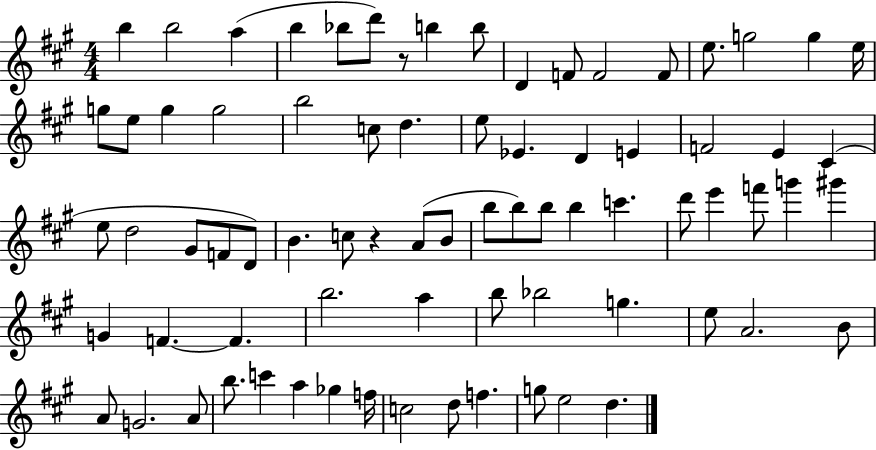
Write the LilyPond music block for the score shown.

{
  \clef treble
  \numericTimeSignature
  \time 4/4
  \key a \major
  b''4 b''2 a''4( | b''4 bes''8 d'''8) r8 b''4 b''8 | d'4 f'8 f'2 f'8 | e''8. g''2 g''4 e''16 | \break g''8 e''8 g''4 g''2 | b''2 c''8 d''4. | e''8 ees'4. d'4 e'4 | f'2 e'4 cis'4( | \break e''8 d''2 gis'8 f'8 d'8) | b'4. c''8 r4 a'8( b'8 | b''8 b''8) b''8 b''4 c'''4. | d'''8 e'''4 f'''8 g'''4 gis'''4 | \break g'4 f'4.~ f'4. | b''2. a''4 | b''8 bes''2 g''4. | e''8 a'2. b'8 | \break a'8 g'2. a'8 | b''8. c'''4 a''4 ges''4 f''16 | c''2 d''8 f''4. | g''8 e''2 d''4. | \break \bar "|."
}